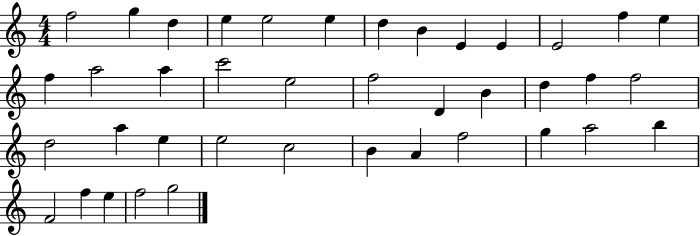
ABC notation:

X:1
T:
M:4/4
L:1/8
K:C
f4 g2 d2 | e2 e4 e2 | d2 B2 E2 E2 | E4 f2 e2 |
f2 a4 a2 | c'4 e4 | f4 D2 B2 | d2 f2 f4 |
d4 a2 e2 | e4 c4 | B2 A2 f4 | g2 a4 b2 |
F4 f2 e2 | f4 g4 |]